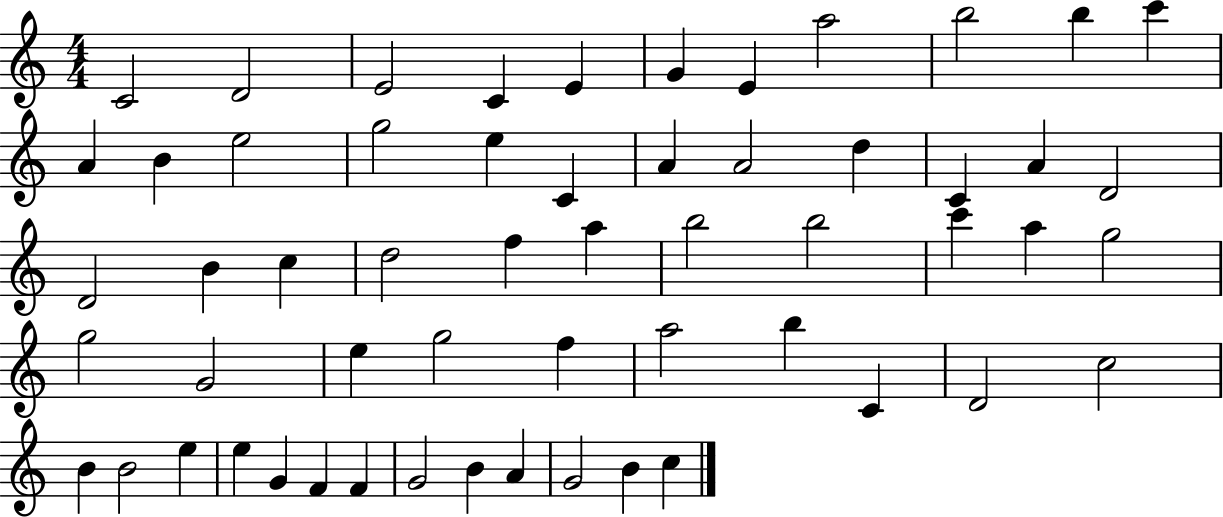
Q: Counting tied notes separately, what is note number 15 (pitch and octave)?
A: G5